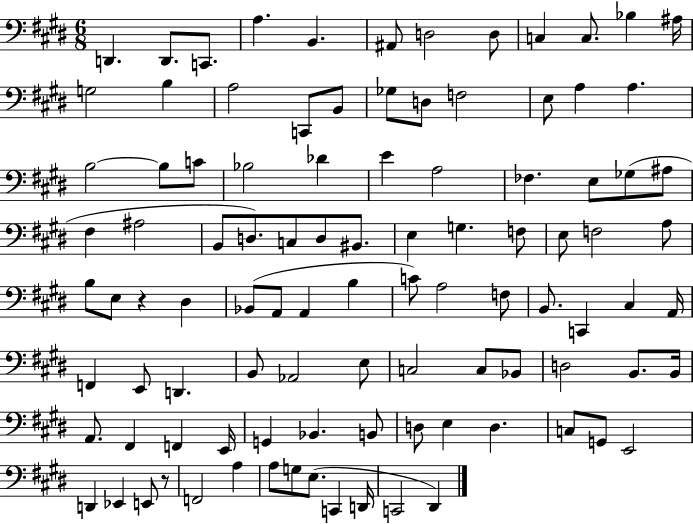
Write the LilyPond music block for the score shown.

{
  \clef bass
  \numericTimeSignature
  \time 6/8
  \key e \major
  d,4. d,8. c,8. | a4. b,4. | ais,8 d2 d8 | c4 c8. bes4 ais16 | \break g2 b4 | a2 c,8 b,8 | ges8 d8 f2 | e8 a4 a4. | \break b2~ b8 c'8 | bes2 des'4 | e'4 a2 | fes4. e8 ges8( ais8 | \break fis4 ais2 | b,8 d8.) c8 d8 bis,8. | e4 g4. f8 | e8 f2 a8 | \break b8 e8 r4 dis4 | bes,8( a,8 a,4 b4 | c'8) a2 f8 | b,8. c,4 cis4 a,16 | \break f,4 e,8 d,4. | b,8 aes,2 e8 | c2 c8 bes,8 | d2 b,8. b,16 | \break a,8. fis,4 f,4 e,16 | g,4 bes,4. b,8 | d8 e4 d4. | c8 g,8 e,2 | \break d,4 ees,4 e,8 r8 | f,2 a4 | a8 g8 e8.( c,4 d,16 | c,2 dis,4) | \break \bar "|."
}